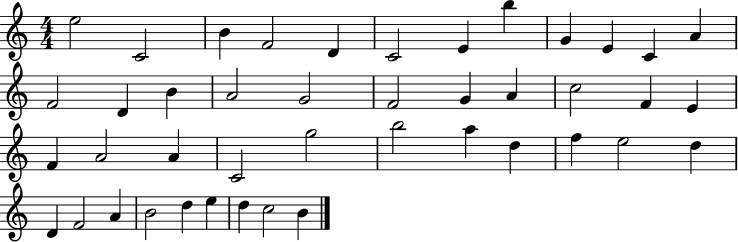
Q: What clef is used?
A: treble